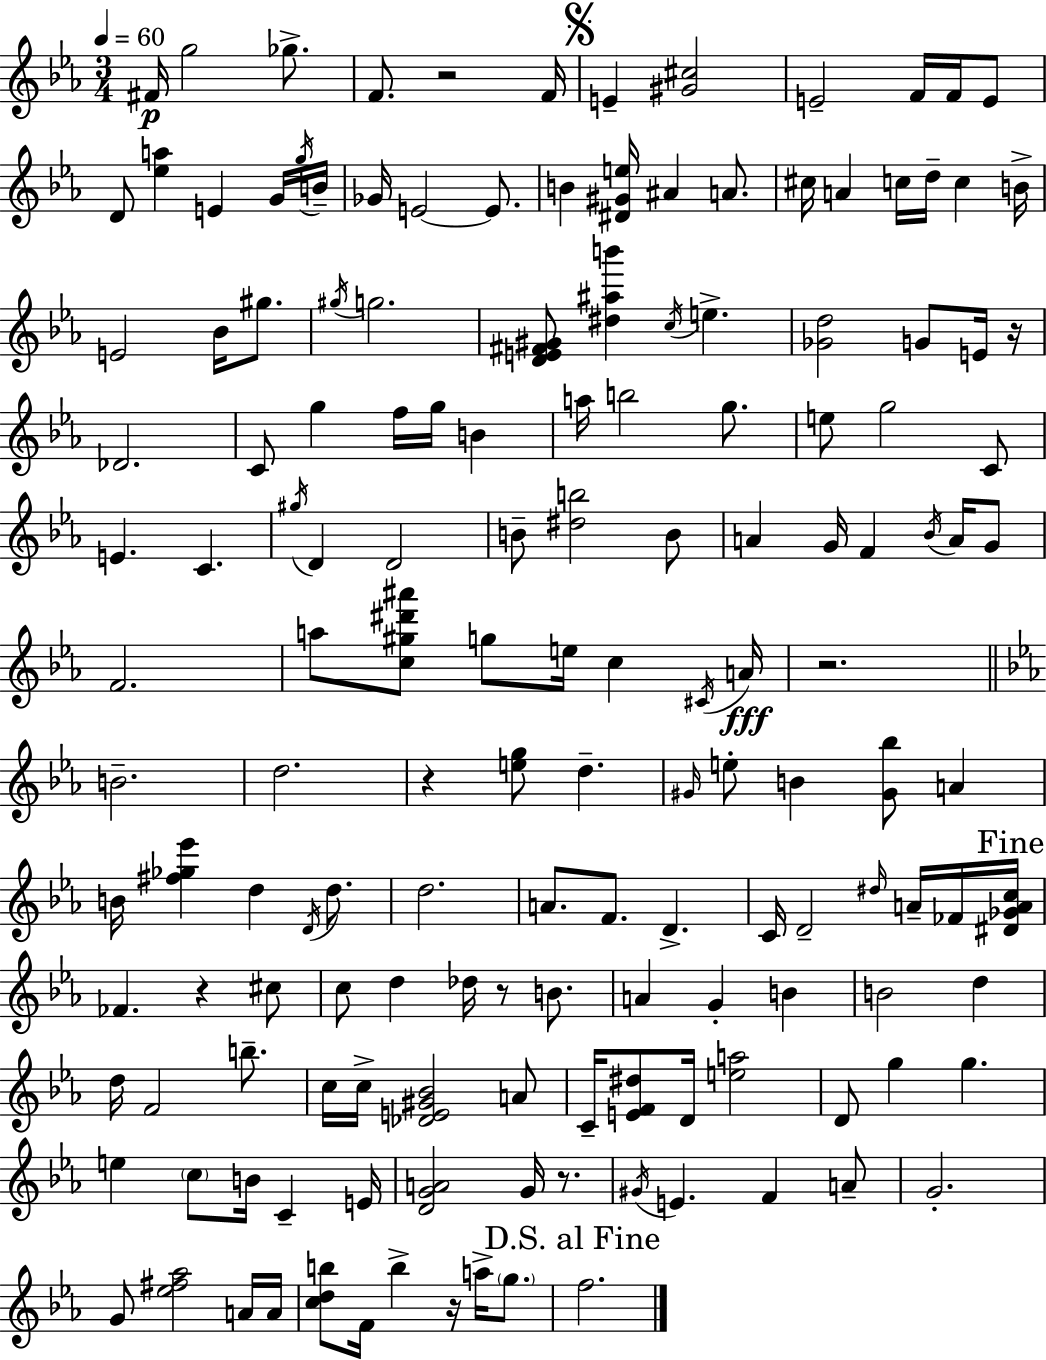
{
  \clef treble
  \numericTimeSignature
  \time 3/4
  \key ees \major
  \tempo 4 = 60
  fis'16\p g''2 ges''8.-> | f'8. r2 f'16 | \mark \markup { \musicglyph "scripts.segno" } e'4-- <gis' cis''>2 | e'2-- f'16 f'16 e'8 | \break d'8 <ees'' a''>4 e'4 g'16 \acciaccatura { g''16 } b'16-- | ges'16 e'2~ e'8. | b'4 <dis' gis' e''>16 ais'4 a'8. | cis''16 a'4 c''16 d''16-- c''4 b'16-> | \break e'2 bes'16 gis''8. | \acciaccatura { gis''16 } g''2. | <d' e' fis' gis'>8 <dis'' ais'' b'''>4 \acciaccatura { c''16 } e''4.-> | <ges' d''>2 g'8 e'16 r16 | \break des'2. | c'8 g''4 f''16 g''16 b'4 | a''16 b''2 g''8. | e''8 g''2 c'8 | \break e'4. c'4. | \acciaccatura { gis''16 } d'4 d'2 | b'8-- <dis'' b''>2 b'8 | a'4 g'16 f'4 \acciaccatura { bes'16 } a'16 g'8 | \break f'2. | a''8 <c'' gis'' dis''' ais'''>8 g''8 e''16 c''4 \acciaccatura { cis'16 } a'16\fff | r2. | \bar "||" \break \key c \minor b'2.-- | d''2. | r4 <e'' g''>8 d''4.-- | \grace { gis'16 } e''8-. b'4 <gis' bes''>8 a'4 | \break b'16 <fis'' ges'' ees'''>4 d''4 \acciaccatura { d'16 } d''8. | d''2. | a'8. f'8. d'4.-> | c'16 d'2-- \grace { dis''16 } a'16-- fes'16 <dis' ges' a' c''>16 | \break \once \override Score.RehearsalMark.break-visibility = #begin-of-line-invisible \once \override Score.RehearsalMark.self-alignment-X = #RIGHT \mark "Fine" fes'4. r4 cis''8 | c''8 d''4 des''16 r8 b'8. | a'4 g'4-. b'4 | b'2 d''4 | \break d''16 f'2 b''8.-- | c''16 c''16-> <des' e' gis' bes'>2 a'8 | c'16-- <e' f' dis''>8 d'16 <e'' a''>2 | d'8 g''4 g''4. | \break e''4 \parenthesize c''8 b'16 c'4-- e'16 | <d' g' a'>2 g'16 r8. | \acciaccatura { gis'16 } e'4. f'4 a'8-- | g'2.-. | \break g'8 <ees'' fis'' aes''>2 a'16 a'16 | <c'' d'' b''>8 f'16 b''4-> r16 a''16-> \parenthesize g''8. | f''2. | \once \override Score.RehearsalMark.break-visibility = #begin-of-line-invisible \once \override Score.RehearsalMark.self-alignment-X = #RIGHT \mark "D.S. al Fine" \bar "|."
}